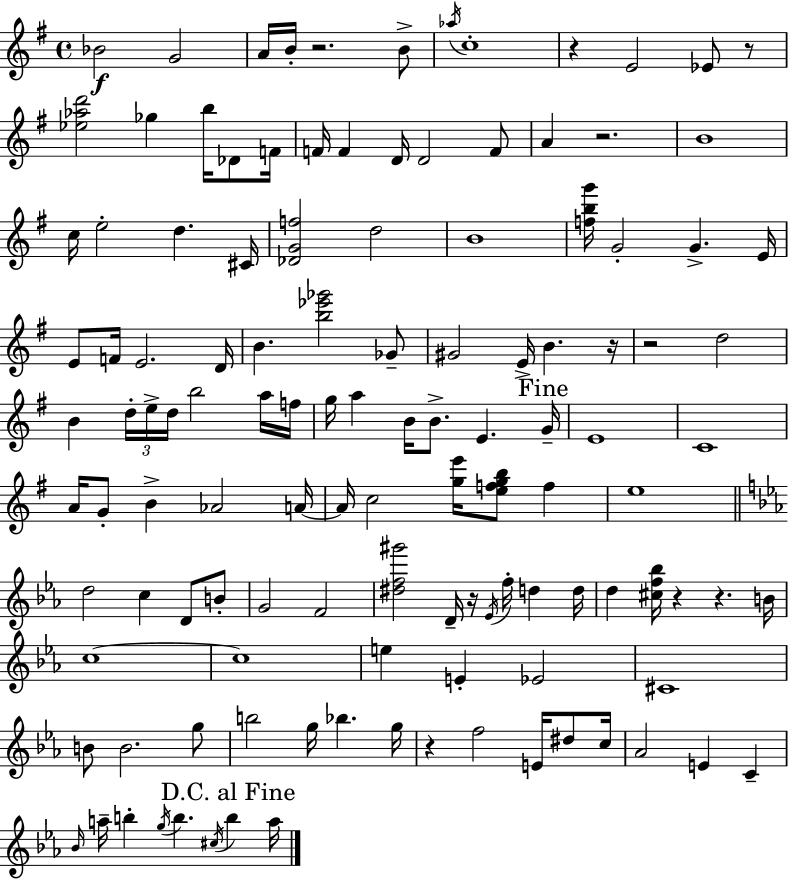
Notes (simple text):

Bb4/h G4/h A4/s B4/s R/h. B4/e {Ab5/s} C5/w R/q E4/h Eb4/e R/e [Eb5,Ab5,D6]/h Gb5/q B5/s Db4/e F4/s F4/s F4/q D4/s D4/h F4/e A4/q R/h. B4/w C5/s E5/h D5/q. C#4/s [Db4,G4,F5]/h D5/h B4/w [F5,B5,G6]/s G4/h G4/q. E4/s E4/e F4/s E4/h. D4/s B4/q. [B5,Eb6,Gb6]/h Gb4/e G#4/h E4/s B4/q. R/s R/h D5/h B4/q 3(D5/s E5/s D5/s) B5/h A5/s F5/s G5/s A5/q B4/s B4/e. E4/q. G4/s E4/w C4/w A4/s G4/e B4/q Ab4/h A4/s A4/s C5/h [G5,E6]/s [E5,F5,G5,B5]/e F5/q E5/w D5/h C5/q D4/e B4/e G4/h F4/h [D#5,F5,G#6]/h D4/s R/s {Eb4/s} F5/s D5/q D5/s D5/q [C#5,F5,Bb5]/s R/q R/q. B4/s C5/w C5/w E5/q E4/q Eb4/h C#4/w B4/e B4/h. G5/e B5/h G5/s Bb5/q. G5/s R/q F5/h E4/s D#5/e C5/s Ab4/h E4/q C4/q {Bb4/s} A5/s B5/q {G5/s} B5/q. {C#5/s} B5/q A5/s